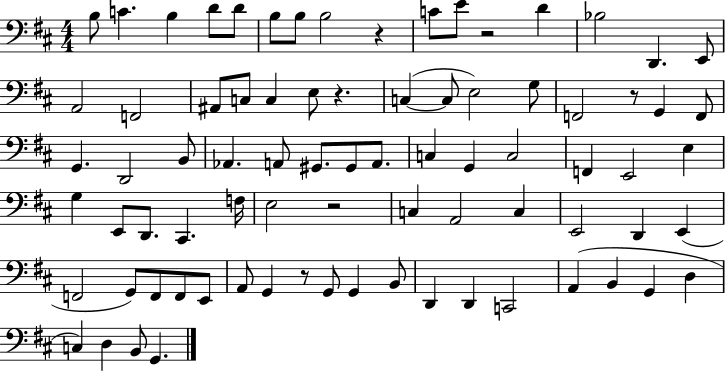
B3/e C4/q. B3/q D4/e D4/e B3/e B3/e B3/h R/q C4/e E4/e R/h D4/q Bb3/h D2/q. E2/e A2/h F2/h A#2/e C3/e C3/q E3/e R/q. C3/q C3/e E3/h G3/e F2/h R/e G2/q F2/e G2/q. D2/h B2/e Ab2/q. A2/e G#2/e. G#2/e A2/e. C3/q G2/q C3/h F2/q E2/h E3/q G3/q E2/e D2/e. C#2/q. F3/s E3/h R/h C3/q A2/h C3/q E2/h D2/q E2/q F2/h G2/e F2/e F2/e E2/e A2/e G2/q R/e G2/e G2/q B2/e D2/q D2/q C2/h A2/q B2/q G2/q D3/q C3/q D3/q B2/e G2/q.